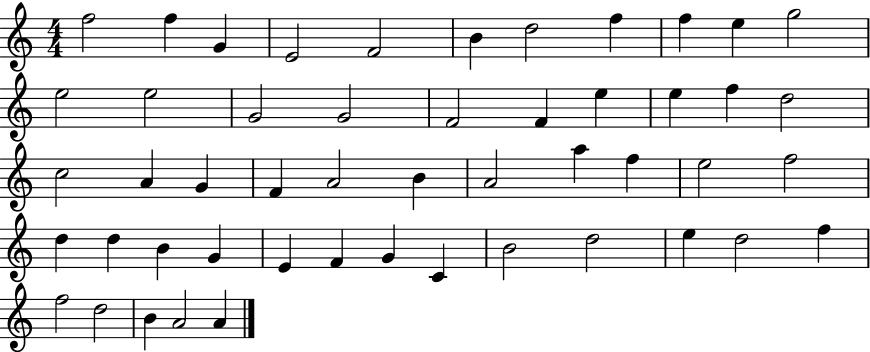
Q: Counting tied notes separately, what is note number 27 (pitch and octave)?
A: B4